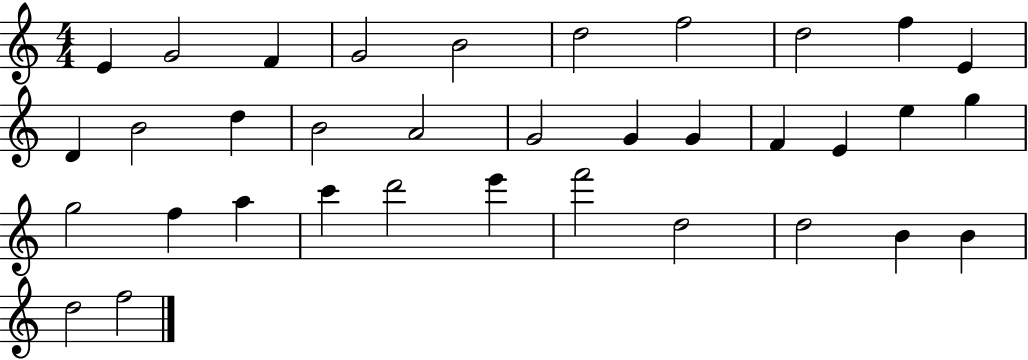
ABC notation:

X:1
T:
M:4/4
L:1/8
K:C
E2 G4 F2 | G4 B4 | d4 f4 | d4 f2 E2 |
D2 B4 d2 | B4 A4 | G4 G2 G2 | F2 E2 e2 g2 |
g4 f2 a2 | c'2 d'4 e'2 | f'4 d4 | d4 B2 B2 |
d4 f4 |]